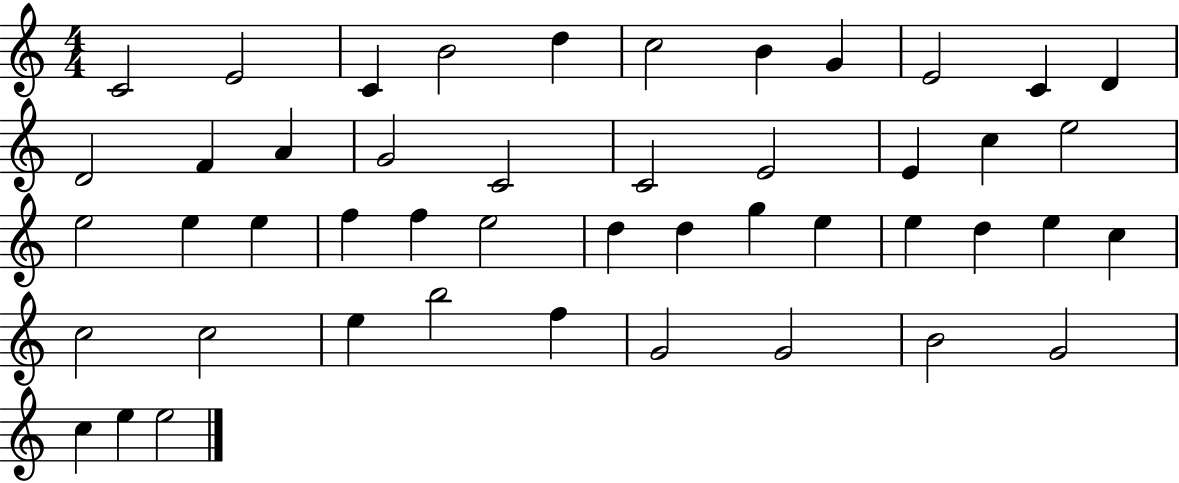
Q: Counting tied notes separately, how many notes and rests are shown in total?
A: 47